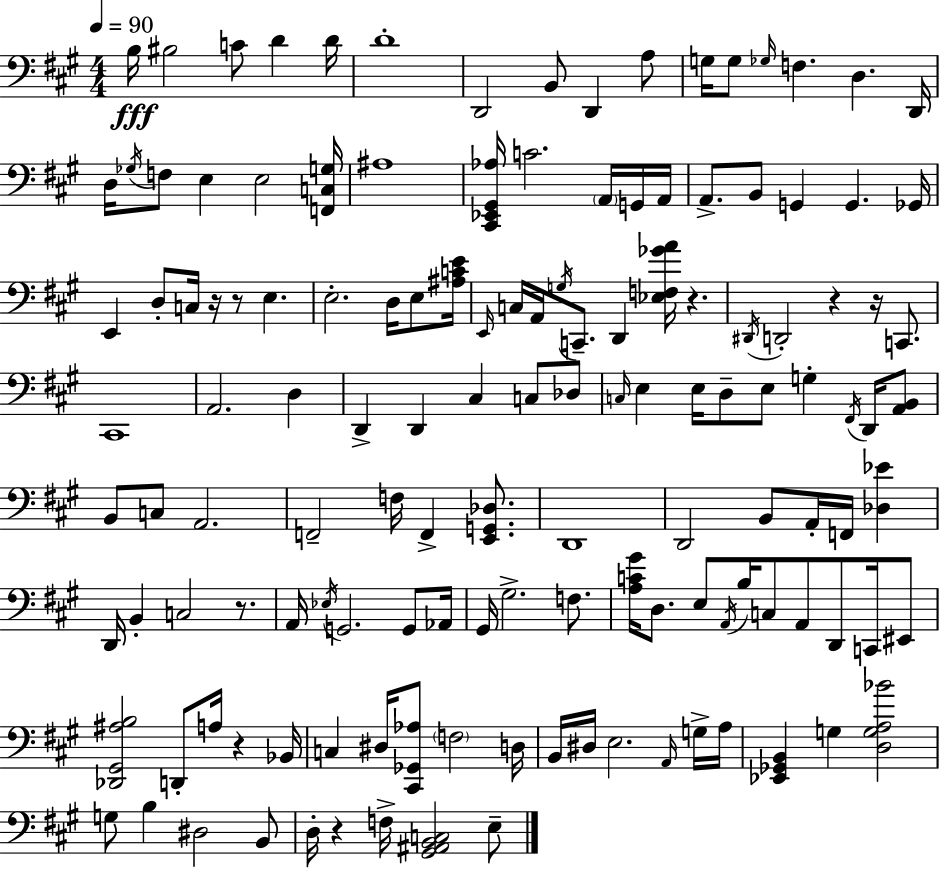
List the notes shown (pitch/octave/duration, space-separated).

B3/s B#3/h C4/e D4/q D4/s D4/w D2/h B2/e D2/q A3/e G3/s G3/e {Gb3/s} F3/q. D3/q. D2/s D3/s {Gb3/s} F3/e E3/q E3/h [F2,C3,G3]/s A#3/w [C#2,Eb2,G#2,Ab3]/s C4/h. A2/s G2/s A2/s A2/e. B2/e G2/q G2/q. Gb2/s E2/q D3/e C3/s R/s R/e E3/q. E3/h. D3/s E3/e [A#3,C4,E4]/s {E2/s} C3/s A2/s {G3/s} C2/e. D2/q [Eb3,F3,Gb4,A4]/s R/q. {D#2/s} D2/h R/q R/s C2/e. C#2/w A2/h. D3/q D2/q D2/q C#3/q C3/e Db3/e {C3/s} E3/q E3/s D3/e E3/e G3/q {F#2/s} D2/s [A2,B2]/e B2/e C3/e A2/h. F2/h F3/s F2/q [E2,G2,Db3]/e. D2/w D2/h B2/e A2/s F2/s [Db3,Eb4]/q D2/s B2/q C3/h R/e. A2/s {Eb3/s} G2/h. G2/e Ab2/s G#2/s G#3/h. F3/e. [A3,C4,G#4]/s D3/e. E3/e {A2/s} B3/s C3/e A2/e D2/e C2/s E#2/e [Db2,G#2,A#3,B3]/h D2/e A3/s R/q Bb2/s C3/q D#3/s [C#2,Gb2,Ab3]/e F3/h D3/s B2/s D#3/s E3/h. {A2/s} G3/s A3/s [Eb2,Gb2,B2]/q G3/q [D3,G3,A3,Bb4]/h G3/e B3/q D#3/h B2/e D3/s R/q F3/s [G#2,A#2,B2,C3]/h E3/e